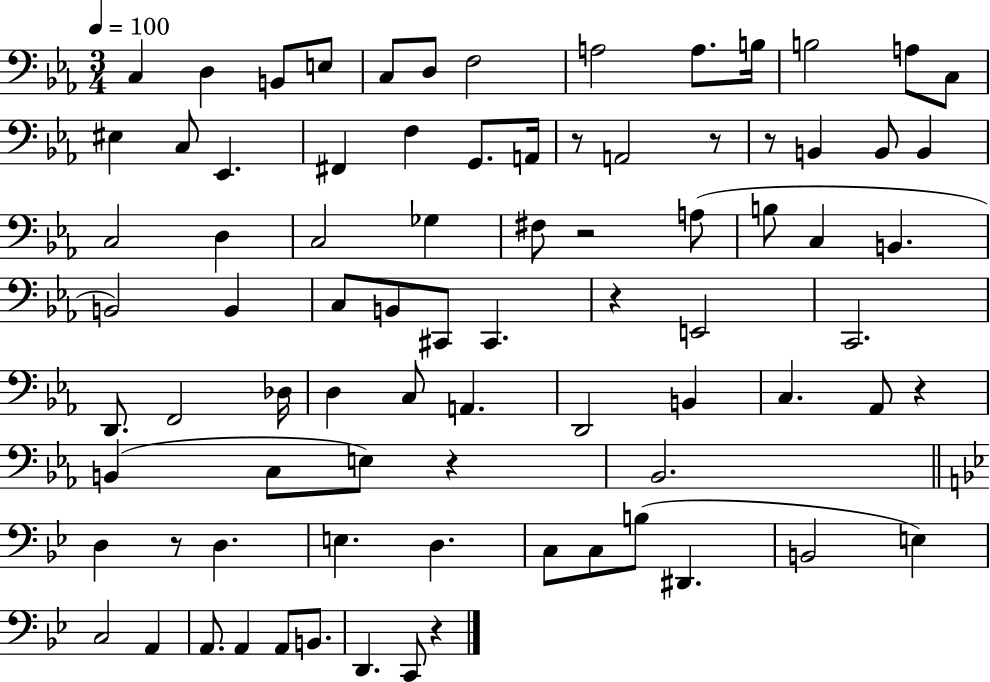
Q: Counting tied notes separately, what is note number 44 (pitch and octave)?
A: Db3